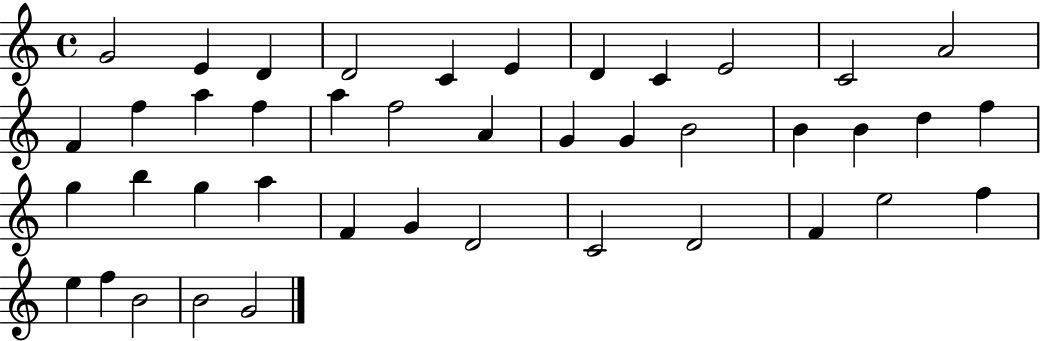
{
  \clef treble
  \time 4/4
  \defaultTimeSignature
  \key c \major
  g'2 e'4 d'4 | d'2 c'4 e'4 | d'4 c'4 e'2 | c'2 a'2 | \break f'4 f''4 a''4 f''4 | a''4 f''2 a'4 | g'4 g'4 b'2 | b'4 b'4 d''4 f''4 | \break g''4 b''4 g''4 a''4 | f'4 g'4 d'2 | c'2 d'2 | f'4 e''2 f''4 | \break e''4 f''4 b'2 | b'2 g'2 | \bar "|."
}